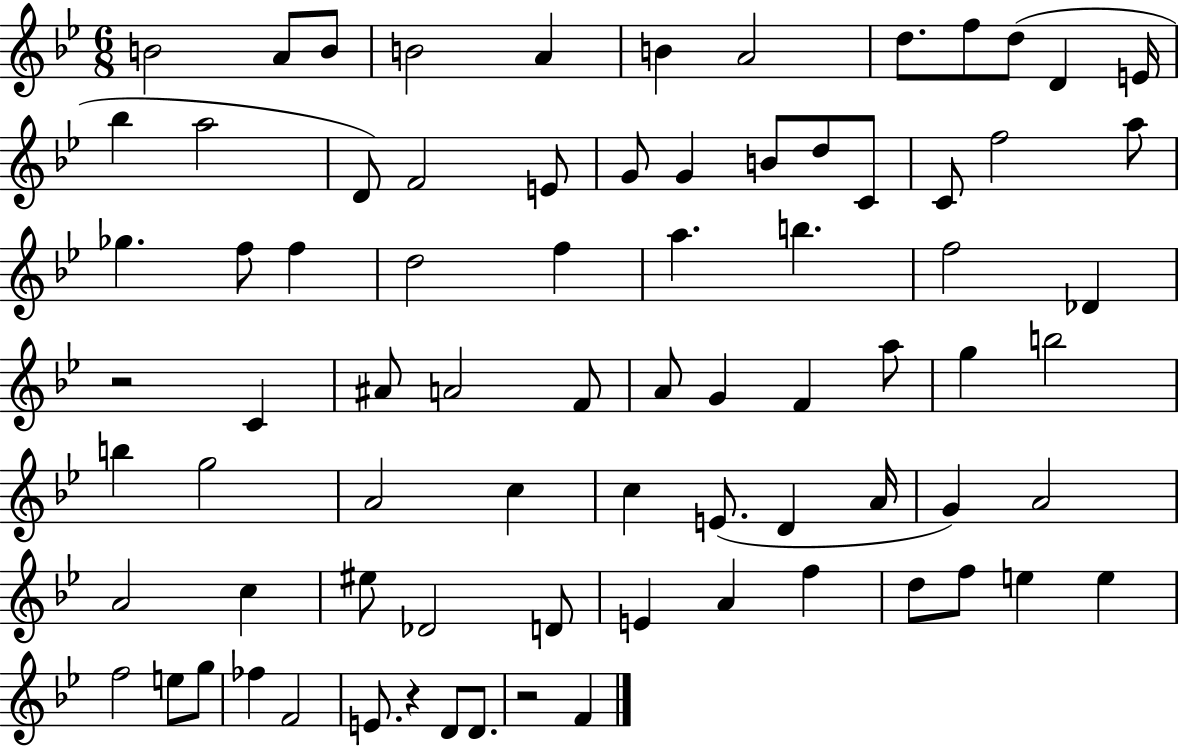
{
  \clef treble
  \numericTimeSignature
  \time 6/8
  \key bes \major
  b'2 a'8 b'8 | b'2 a'4 | b'4 a'2 | d''8. f''8 d''8( d'4 e'16 | \break bes''4 a''2 | d'8) f'2 e'8 | g'8 g'4 b'8 d''8 c'8 | c'8 f''2 a''8 | \break ges''4. f''8 f''4 | d''2 f''4 | a''4. b''4. | f''2 des'4 | \break r2 c'4 | ais'8 a'2 f'8 | a'8 g'4 f'4 a''8 | g''4 b''2 | \break b''4 g''2 | a'2 c''4 | c''4 e'8.( d'4 a'16 | g'4) a'2 | \break a'2 c''4 | eis''8 des'2 d'8 | e'4 a'4 f''4 | d''8 f''8 e''4 e''4 | \break f''2 e''8 g''8 | fes''4 f'2 | e'8. r4 d'8 d'8. | r2 f'4 | \break \bar "|."
}